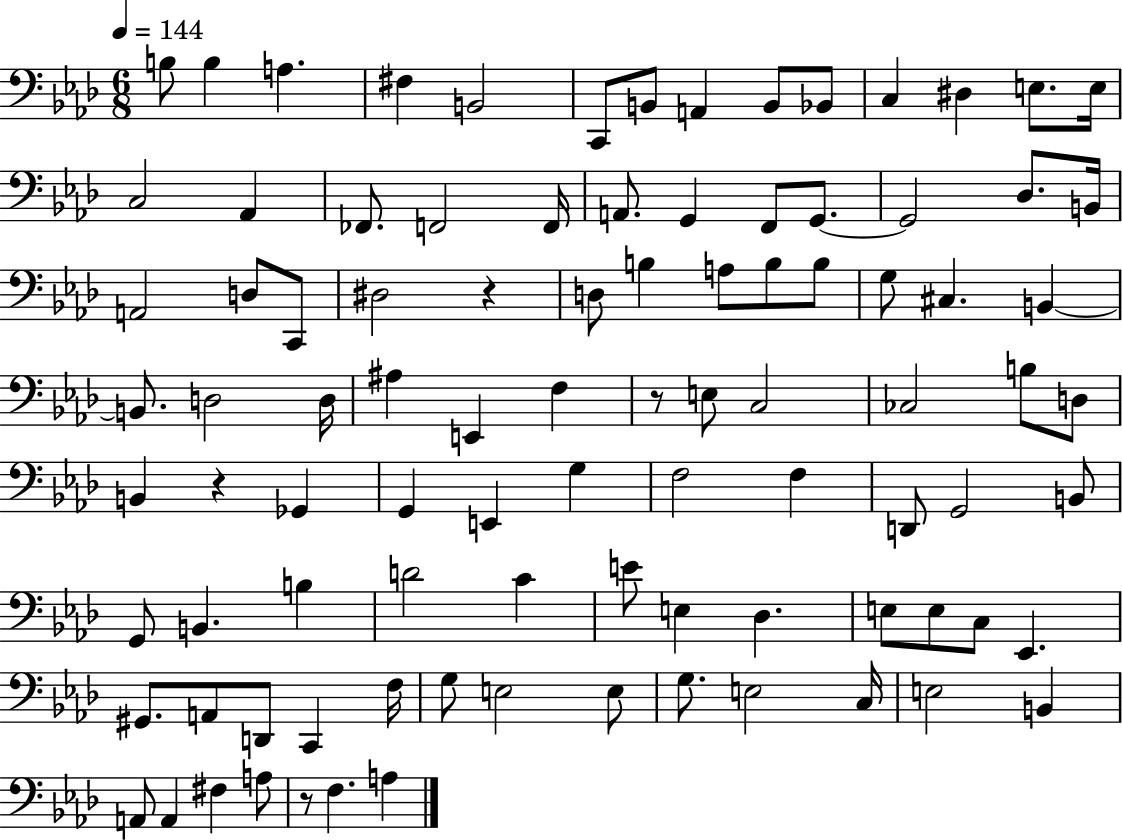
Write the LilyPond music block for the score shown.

{
  \clef bass
  \numericTimeSignature
  \time 6/8
  \key aes \major
  \tempo 4 = 144
  b8 b4 a4. | fis4 b,2 | c,8 b,8 a,4 b,8 bes,8 | c4 dis4 e8. e16 | \break c2 aes,4 | fes,8. f,2 f,16 | a,8. g,4 f,8 g,8.~ | g,2 des8. b,16 | \break a,2 d8 c,8 | dis2 r4 | d8 b4 a8 b8 b8 | g8 cis4. b,4~ | \break b,8. d2 d16 | ais4 e,4 f4 | r8 e8 c2 | ces2 b8 d8 | \break b,4 r4 ges,4 | g,4 e,4 g4 | f2 f4 | d,8 g,2 b,8 | \break g,8 b,4. b4 | d'2 c'4 | e'8 e4 des4. | e8 e8 c8 ees,4. | \break gis,8. a,8 d,8 c,4 f16 | g8 e2 e8 | g8. e2 c16 | e2 b,4 | \break a,8 a,4 fis4 a8 | r8 f4. a4 | \bar "|."
}